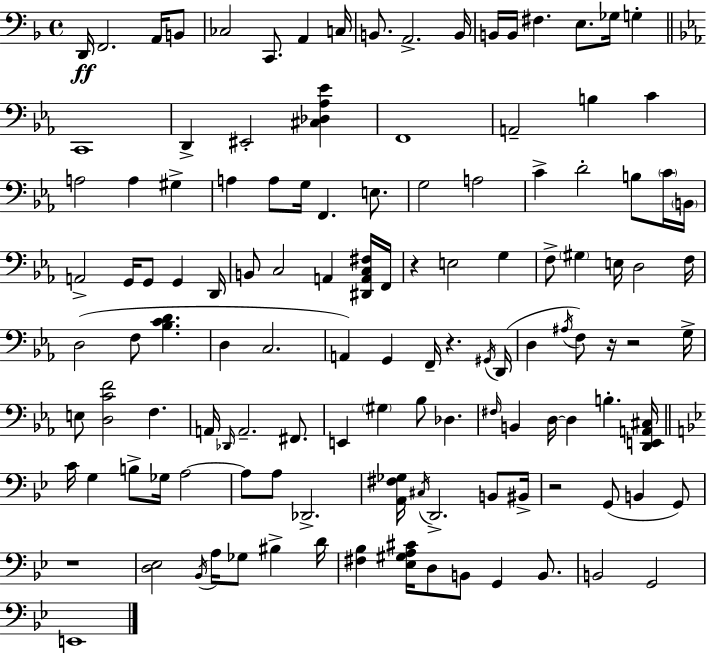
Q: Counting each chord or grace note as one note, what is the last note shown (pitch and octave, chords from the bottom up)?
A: E2